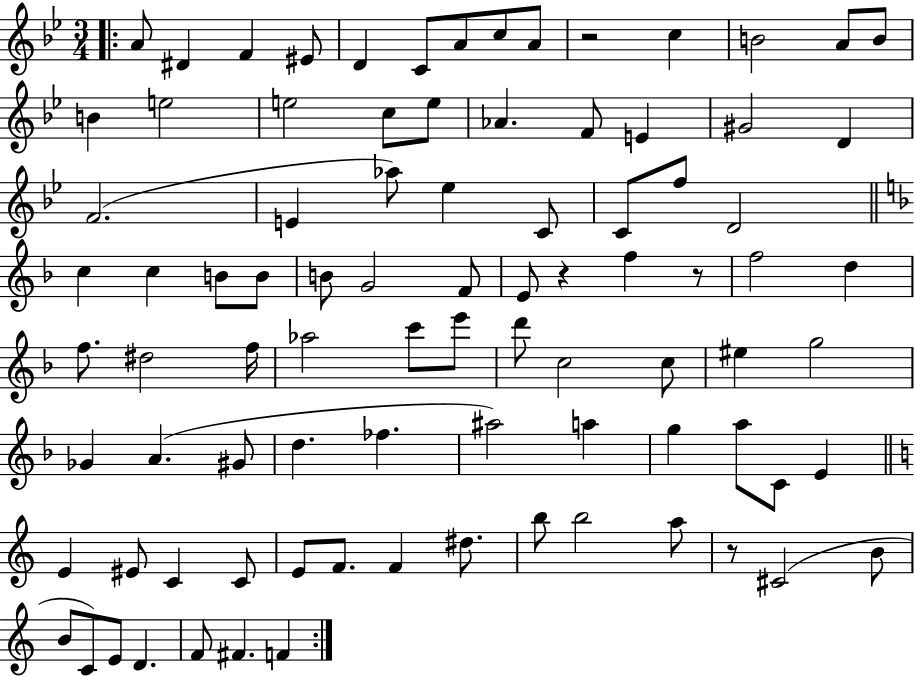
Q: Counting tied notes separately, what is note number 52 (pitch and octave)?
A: E#5